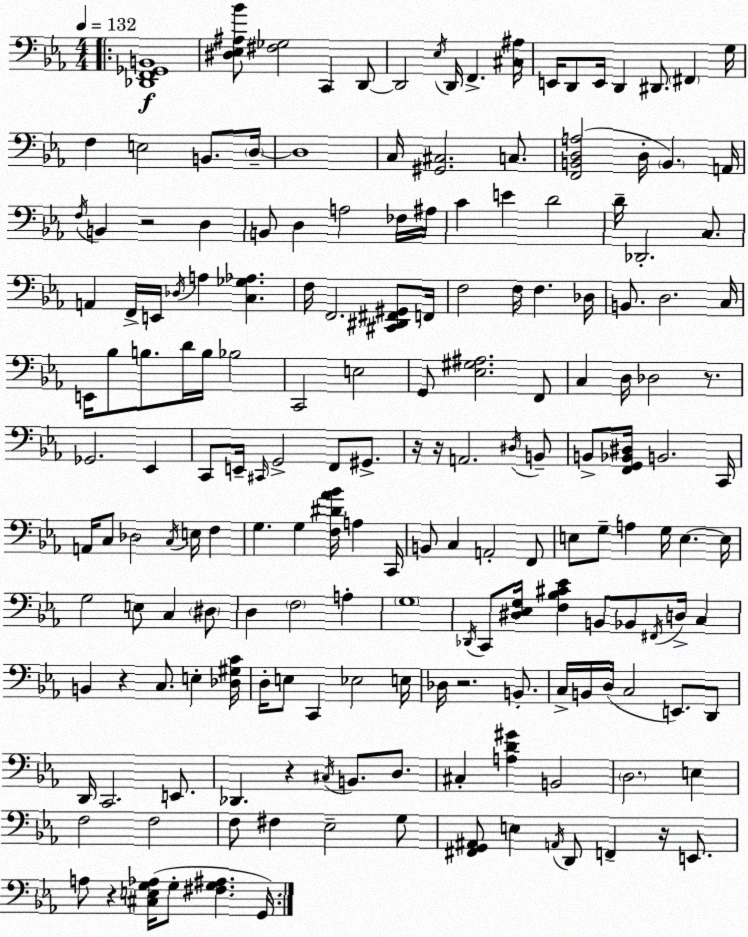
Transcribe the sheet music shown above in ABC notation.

X:1
T:
M:4/4
L:1/8
Q:1/4=132
K:Cm clef=bass
|: !f![_D,,F,,_G,,=B,,]8 | [^D,E,^A,B] [^F,_G,]4 C,,2 =D,,- | D,,4 {/E,/2} D,,/2 !accent!F,,3 [^C,^A,]/2 | =E,,/2 D,, =E,,/2 D,,2 ^D,,3/2 ^F,,2 G,/2 |
F,2 =E,4 =B,,3/2 !tenuto!D,/2- | D,8 | C,/2 [^G,,^C,]6 =C,3/2 | ([F,,=B,,D,=A,]4 .D,/2 =B,,3) =A,,/2 |
{/F,/2} =B,,2 z4 D,2 | =B,, D,2 =A,4 _F,/2 ^A,/2 | C2 =E2 D4 | !tenuto!D/2 ._D,,6 C,3/2 |
=A,,2 !accent!F,,/2 =E,,/2 {/_D,/2} =A,2 [C,_G,_A,]3 | F,/2 F,,6 [^C,,^D,,^F,,^G,,] =F,,/2 | F,4 F,/2 F,3 _D,/2 | =B,,3/2 D,6 C,/2 |
=E,,/2 B, =B,3/2 D/2 =B,/2 _B,4 | C,,4 =E,4 | G,, [E,^G,^A,]6 F,, | C,2 D,/2 _D,4 z3/2 |
_G,,6 E,,2 | C,, !tenuto!=E,,/2 {^C,,/2} !accent!G,,4 F,, !accent!^G,,3/2 | z/2 z/2 =A,,6 {/^D,/2} !tenuto!=B,, | !accent!=B,, [F,,G,,_B,,^D,]/2 =B,,6 C,,/2 |
=A,,/2 C, _D,4 {/C,/2} =E,/2 F,2 | G,3 G,2 [F,^DAB]/2 =A,2 C,,/2 | =B,, C,2 .=A,,4 F,, | =E, !tenuto!G, =A,2 G,/2 =E,3- =E,/2 |
G,4 =E, C,2 ^D, | D,2 F,4 .=A,2 | G,8 | {/_D,,/2} C,, [^D,E,G,]/2 [F,B,^CE]2 =B,, _B,, {/^F,,/2} !accent!=D,/2 =C,2 |
=B,,2 z2 C,3/2 .=E,2 [_D,^G,C]/2 | .D,/2 =E, C,,2 _E,4 =E,/2 | _D,/2 z6 .=B,,3/2 | !accent!C,/2 =B,,/2 (D,/2 C,4 =E,,3/2) D,, |
D,,/2 C,,6 =E,,3/2 | _D,,3 z2 {/^C,/2} =B,,3/2 =D,3/2 | .^C,2 [=A,D^G]2 =B,,4 | D,6 =E,2 |
F,4 F,4 | F, ^F,2 !tenuto!E,4 G, | [^F,,G,,^A,,] =E,2 {/=A,,/2} D,, !tenuto!=F,,2 z/2 =E,,3/2 | =A, z2 ([^C,=E,G,_A,]/2 .G, [^F,G,^A,]3 G,,/2) :|